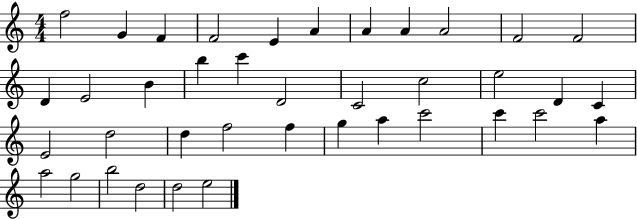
{
  \clef treble
  \numericTimeSignature
  \time 4/4
  \key c \major
  f''2 g'4 f'4 | f'2 e'4 a'4 | a'4 a'4 a'2 | f'2 f'2 | \break d'4 e'2 b'4 | b''4 c'''4 d'2 | c'2 c''2 | e''2 d'4 c'4 | \break e'2 d''2 | d''4 f''2 f''4 | g''4 a''4 c'''2 | c'''4 c'''2 a''4 | \break a''2 g''2 | b''2 d''2 | d''2 e''2 | \bar "|."
}